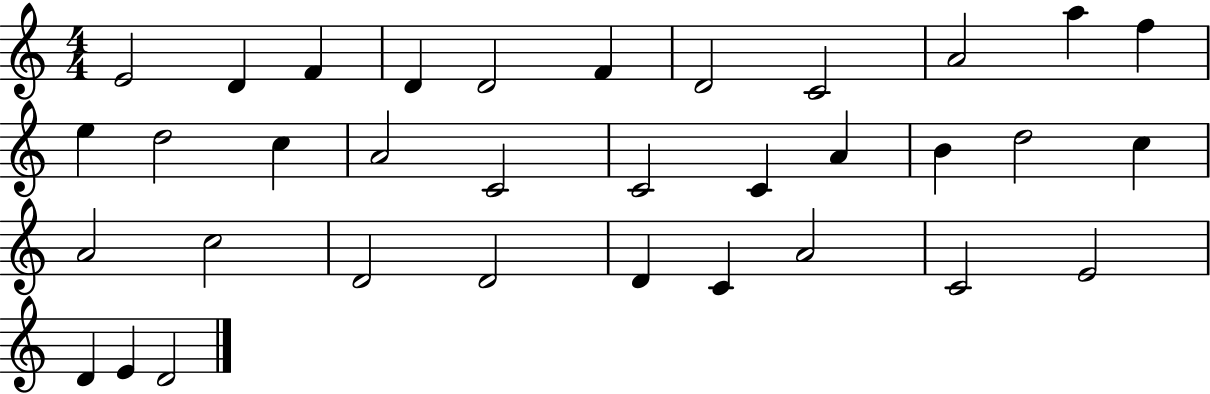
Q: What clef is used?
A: treble